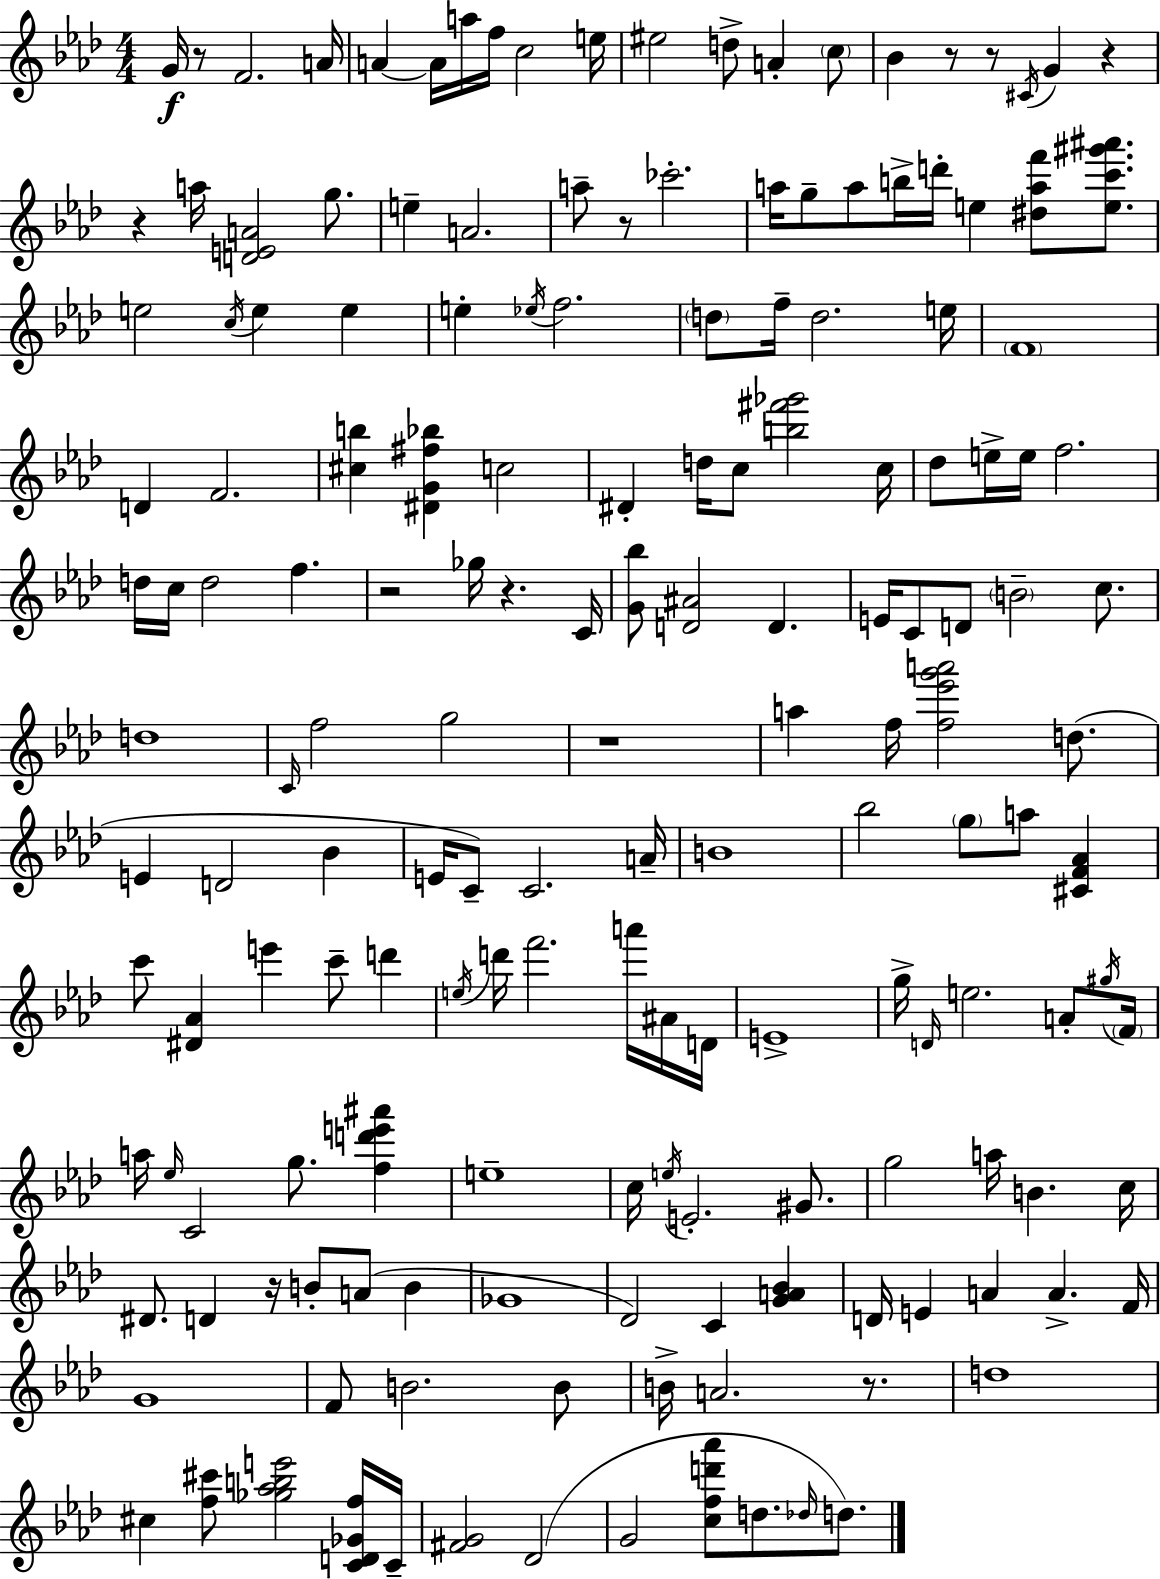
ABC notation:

X:1
T:
M:4/4
L:1/8
K:Ab
!f!G/2 z F6 =A/2 | =A2- =A/2 =a/2 f/2 c4 =e/2 | ^e4 !accent!=d .=A2 c | B2 z z {/^C/2} G2 z2 |
z2 =a/2 [=D=E=A]4 g3/2 | !tenuto!=e2 =A6 | !tenuto!=a z ._c'6 | =a/2 !tenuto!g =a !accent!=b/2 .=d'/2 =e2 [^d=af'] [=ec'^g'^a']3/2 |
=e4 {/c/2} =e2 =e2 | .=e2 {/_e/2} f6 | =d !tenuto!f/2 =d6 =e/2 | F8 |
=D2 F6 | [^c=b]2 [^DG^f_b]2 =c4 | .^D2 =d/2 c [=b^f'_g']4 c/2 | d !accent!=e/2 =e/2 f6 |
=d/2 c/2 =d4 f3 | z4 _g/2 z3 C/2 | [Gb] [=D^A]4 =D3 | =E/2 C =D !tenuto!=B4 c3/2 |
=d8 | {C/2} f4 g4 | z8 | =a2 f/2 [fe'g'=a']4 (=d3/2 |
=E2 =D4 B2 | =E/2 !tenuto!C) C6 !tenuto!=A/2 | =B8 | b4 g =a [^CF_A]2 |
c' [^DA]2 =e'2 !tenuto!c' =d'2 | {/=e/2} =d'/2 f'6 =a'/2 ^A/2 =D/2 | !accent!=E8 | !accent!g/2 {=D/2} =e6 .=A {/^g/2} F/2 |
=a/2 {e/2} C4 g3/2 [f=d'=e'^a']2 | !tenuto!=e8 | c/2 {/=e/2} .=E6 ^G3/2 | g4 =a/2 =B3 c/2 |
^D3/2 =D2 z/2 .=B (=A =B2 | _G8 | D4) C2 [G=AB]2 | =D/2 =E2 =A2 !accent!=A3 F/2 |
G8 | F =B6 =B | !accent!=B/2 =A6 z3/2 | =d8 |
^c2 [f^c'] [_ga=b=e']4 [=C=D_Gf]/2 !tenuto!=C/2 | [^FG]4 (D4 | G4 [cf=d'a'] =d3/2 {_d/2} =d3/2) |]